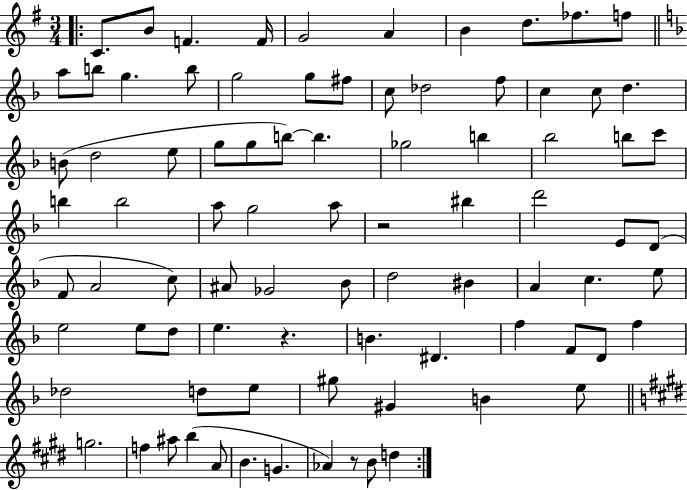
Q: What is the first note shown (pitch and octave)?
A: C4